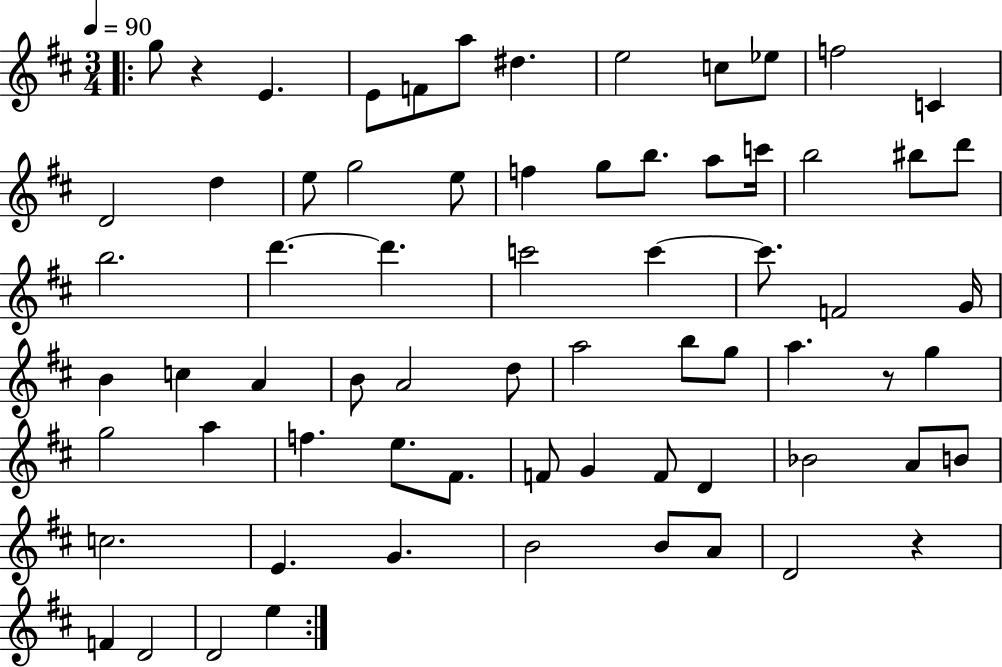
{
  \clef treble
  \numericTimeSignature
  \time 3/4
  \key d \major
  \tempo 4 = 90
  \repeat volta 2 { \bar ".|:" g''8 r4 e'4. | e'8 f'8 a''8 dis''4. | e''2 c''8 ees''8 | f''2 c'4 | \break d'2 d''4 | e''8 g''2 e''8 | f''4 g''8 b''8. a''8 c'''16 | b''2 bis''8 d'''8 | \break b''2. | d'''4.~ d'''4. | c'''2 c'''4~ | c'''8. f'2 g'16 | \break b'4 c''4 a'4 | b'8 a'2 d''8 | a''2 b''8 g''8 | a''4. r8 g''4 | \break g''2 a''4 | f''4. e''8. fis'8. | f'8 g'4 f'8 d'4 | bes'2 a'8 b'8 | \break c''2. | e'4. g'4. | b'2 b'8 a'8 | d'2 r4 | \break f'4 d'2 | d'2 e''4 | }
}